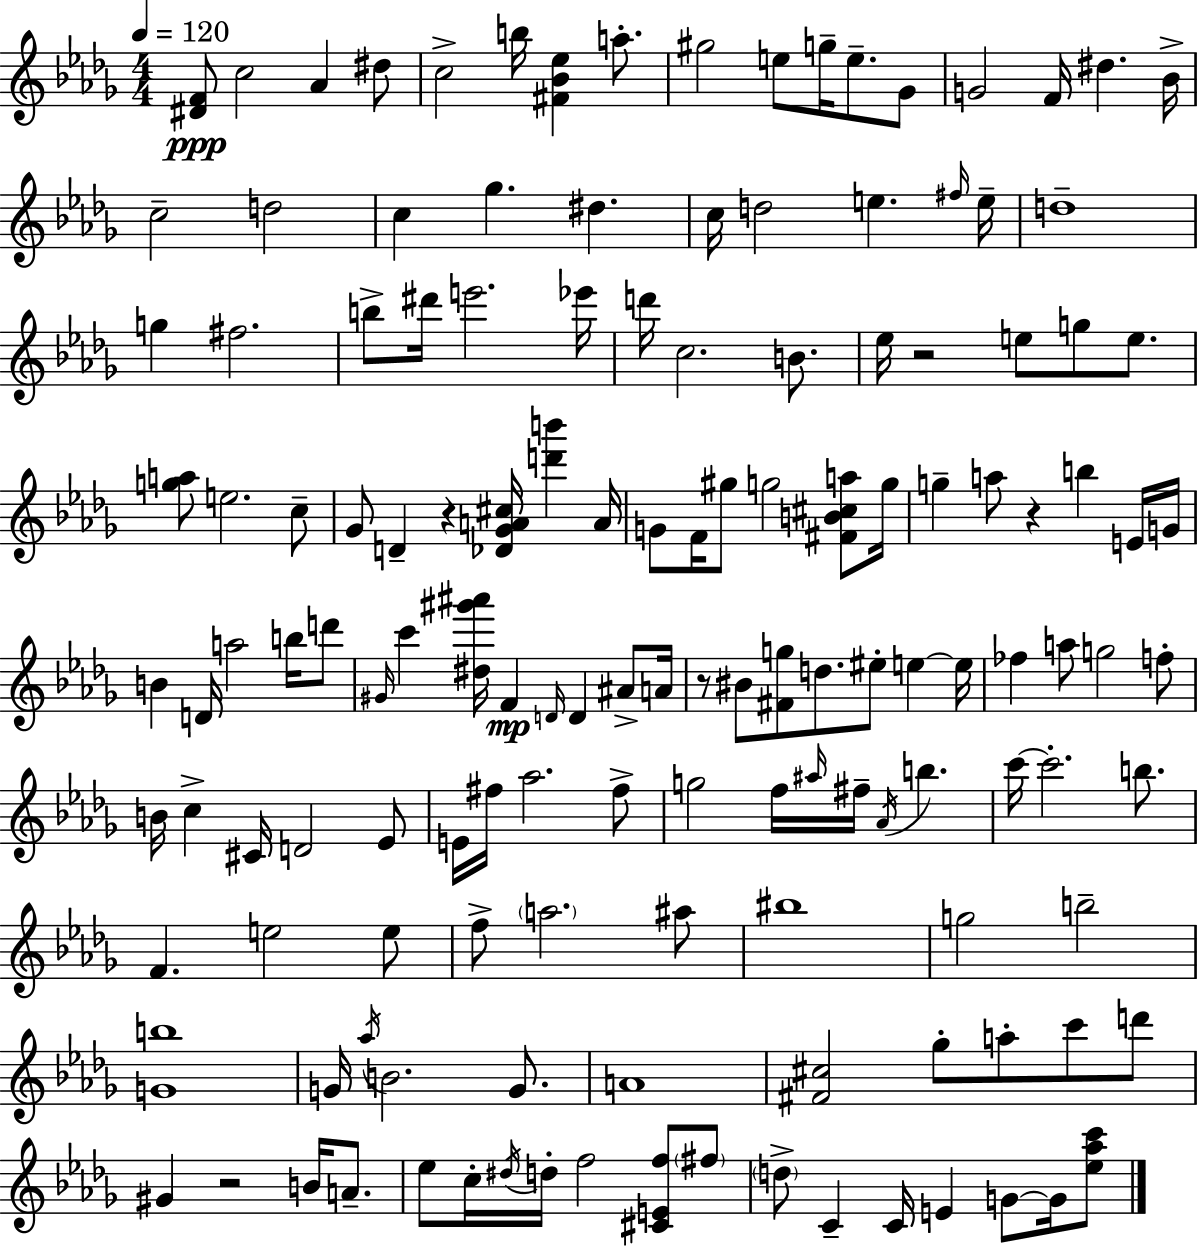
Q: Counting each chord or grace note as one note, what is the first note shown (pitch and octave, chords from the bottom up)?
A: [D#4,F4]